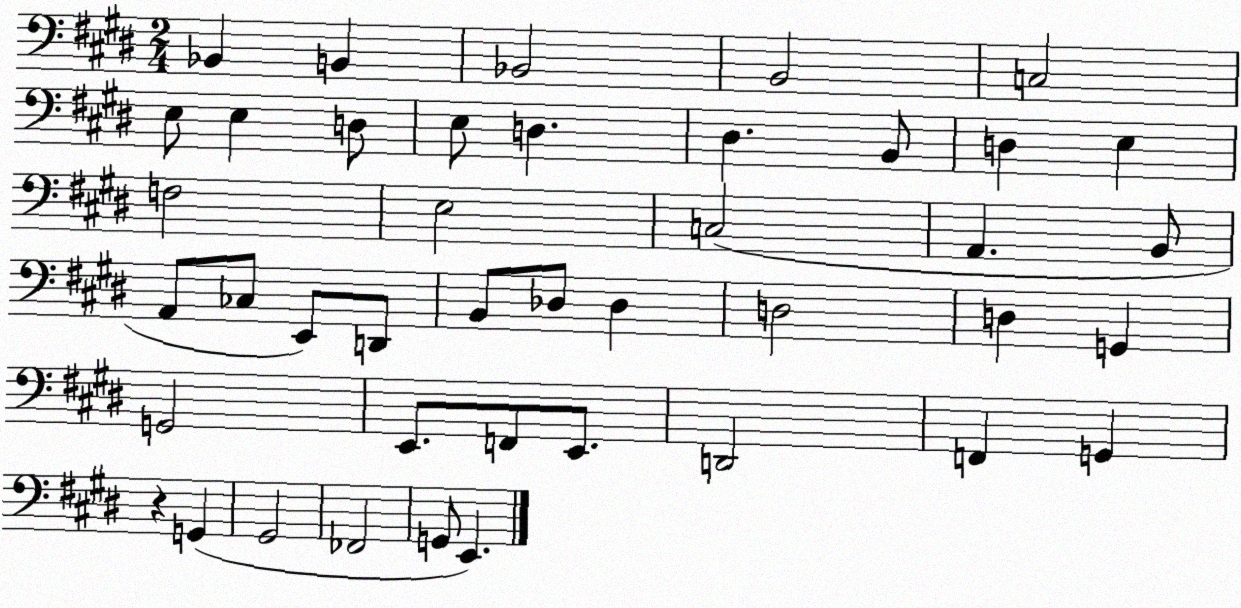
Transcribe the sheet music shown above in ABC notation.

X:1
T:
M:2/4
L:1/8
K:E clef=bass
_B,,2 =B,,2 | _B,,4 | B,,4 | =C,4 |
E, E,2 =D, | E, =D,3 | D,3 B,, | =D,2 E,2 |
=F,4 | E,4 | (=C,4 | A,,3 B,, |
A,, _C, E,,) =D,, | B,, _D, _D,2 | =D,4 | =D,2 =G,,2 |
=G,,4 | E,,3/2 =F,, E,,3/2 | =D,,4 | =F,,2 =G,,2 |
z2 (=G,,2 | G,,4 | _F,,4 | =G,, E,,3) |]